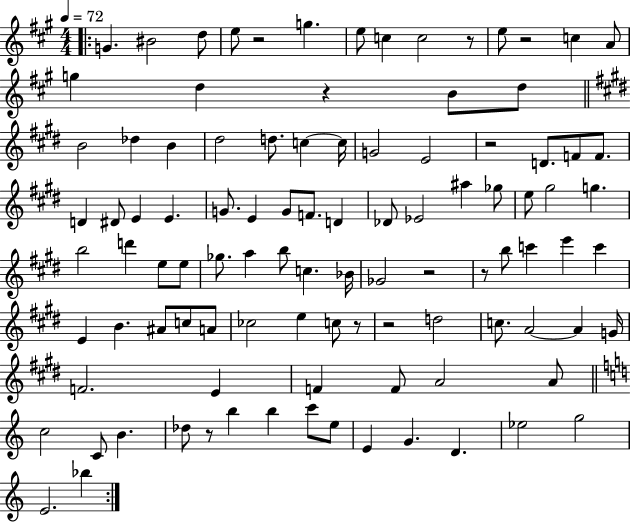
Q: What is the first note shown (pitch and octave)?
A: G4